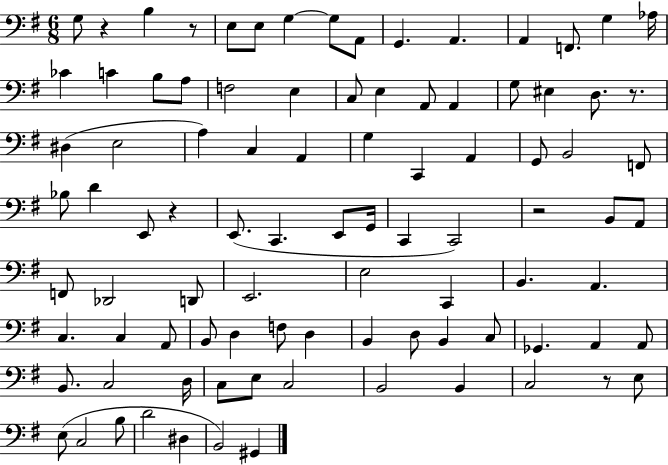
G3/e R/q B3/q R/e E3/e E3/e G3/q G3/e A2/e G2/q. A2/q. A2/q F2/e. G3/q Ab3/s Cb4/q C4/q B3/e A3/e F3/h E3/q C3/e E3/q A2/e A2/q G3/e E#3/q D3/e. R/e. D#3/q E3/h A3/q C3/q A2/q G3/q C2/q A2/q G2/e B2/h F2/e Bb3/e D4/q E2/e R/q E2/e. C2/q. E2/e G2/s C2/q C2/h R/h B2/e A2/e F2/e Db2/h D2/e E2/h. E3/h C2/q B2/q. A2/q. C3/q. C3/q A2/e B2/e D3/q F3/e D3/q B2/q D3/e B2/q C3/e Gb2/q. A2/q A2/e B2/e. C3/h D3/s C3/e E3/e C3/h B2/h B2/q C3/h R/e E3/e E3/e C3/h B3/e D4/h D#3/q B2/h G#2/q